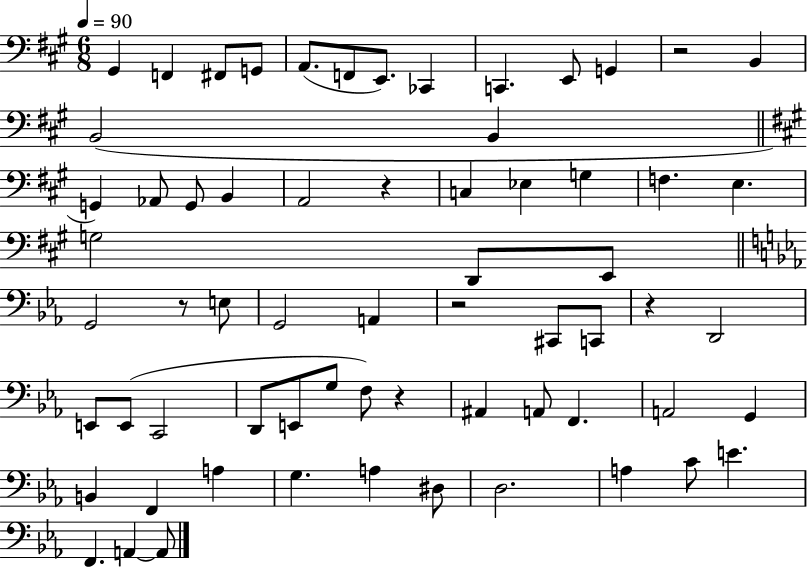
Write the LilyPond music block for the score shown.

{
  \clef bass
  \numericTimeSignature
  \time 6/8
  \key a \major
  \tempo 4 = 90
  gis,4 f,4 fis,8 g,8 | a,8.( f,8 e,8.) ces,4 | c,4. e,8 g,4 | r2 b,4 | \break b,2( b,4 | \bar "||" \break \key a \major g,4) aes,8 g,8 b,4 | a,2 r4 | c4 ees4 g4 | f4. e4. | \break g2 d,8 e,8 | \bar "||" \break \key ees \major g,2 r8 e8 | g,2 a,4 | r2 cis,8 c,8 | r4 d,2 | \break e,8 e,8( c,2 | d,8 e,8 g8 f8) r4 | ais,4 a,8 f,4. | a,2 g,4 | \break b,4 f,4 a4 | g4. a4 dis8 | d2. | a4 c'8 e'4. | \break f,4. a,4~ a,8 | \bar "|."
}